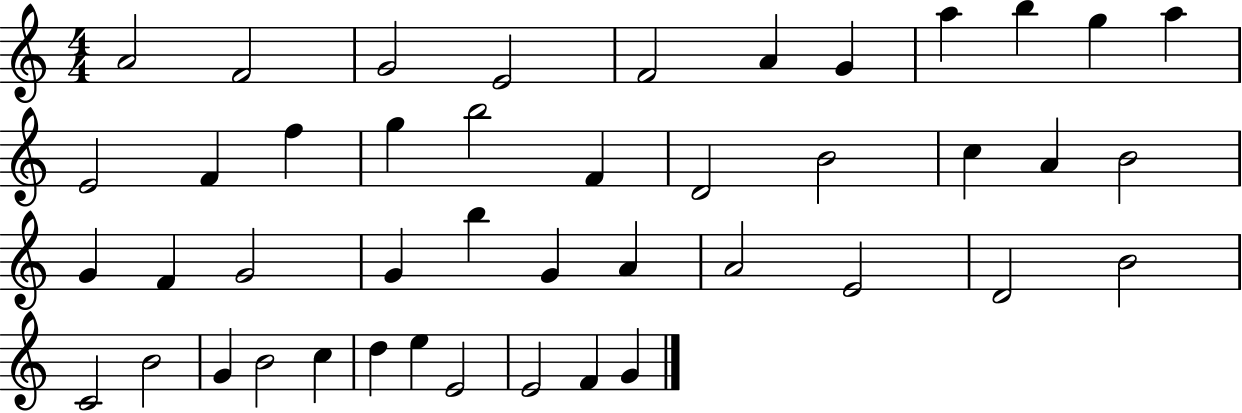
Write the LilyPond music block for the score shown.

{
  \clef treble
  \numericTimeSignature
  \time 4/4
  \key c \major
  a'2 f'2 | g'2 e'2 | f'2 a'4 g'4 | a''4 b''4 g''4 a''4 | \break e'2 f'4 f''4 | g''4 b''2 f'4 | d'2 b'2 | c''4 a'4 b'2 | \break g'4 f'4 g'2 | g'4 b''4 g'4 a'4 | a'2 e'2 | d'2 b'2 | \break c'2 b'2 | g'4 b'2 c''4 | d''4 e''4 e'2 | e'2 f'4 g'4 | \break \bar "|."
}